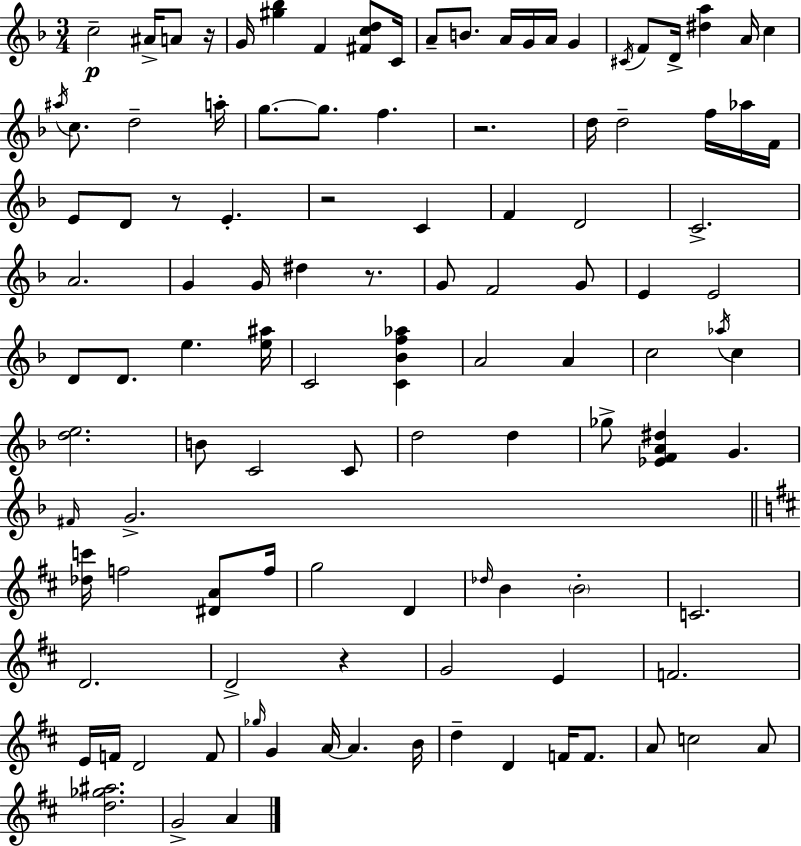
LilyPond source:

{
  \clef treble
  \numericTimeSignature
  \time 3/4
  \key f \major
  c''2--\p ais'16-> a'8 r16 | g'16 <gis'' bes''>4 f'4 <fis' c'' d''>8 c'16 | a'8-- b'8. a'16 g'16 a'16 g'4 | \acciaccatura { cis'16 } f'8 d'16-> <dis'' a''>4 a'16 c''4 | \break \acciaccatura { ais''16 } c''8. d''2-- a''16-. | g''8.~ g''8. f''4. | r2. | d''16 d''2-- f''16 aes''16 f'16 | \break e'8 d'8 r8 e'4.-. | r2 c'4 | f'4 d'2 | c'2.-> | \break a'2. | g'4 g'16 dis''4 r8. | g'8 f'2 g'8 | e'4 e'2 | \break d'8 d'8. e''4. <e'' ais''>16 | c'2 <c' bes' f'' aes''>4 | a'2 a'4 | c''2 \acciaccatura { aes''16 } c''4 | \break <d'' e''>2. | b'8 c'2 c'8 | d''2 d''4 | ges''8-> <ees' f' a' dis''>4 g'4. | \break \grace { fis'16 } g'2.-> | \bar "||" \break \key d \major <des'' c'''>16 f''2 <dis' a'>8 f''16 | g''2 d'4 | \grace { des''16 } b'4 \parenthesize b'2-. | c'2. | \break d'2. | d'2-> r4 | g'2 e'4 | f'2. | \break e'16 f'16 d'2 f'8 | \grace { ges''16 } g'4 a'16~ a'4. b'16 | d''4-- d'4 f'16 f'8. | a'8 c''2 a'8 | \break <d'' ges'' ais''>2. | g'2-> a'4 | \bar "|."
}